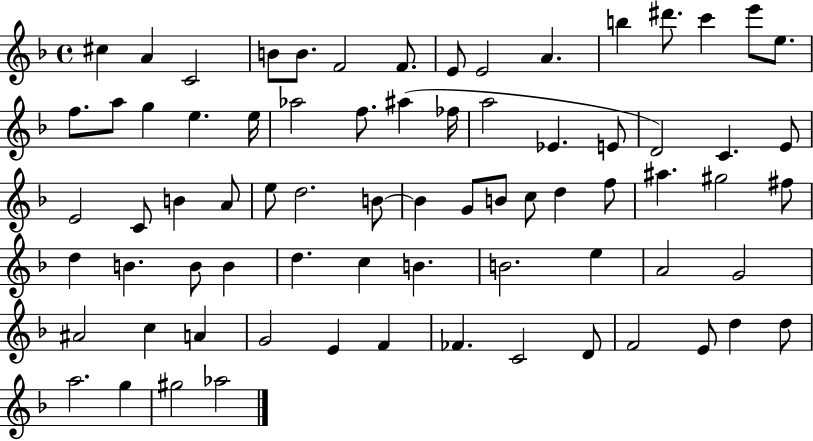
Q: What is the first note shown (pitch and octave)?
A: C#5